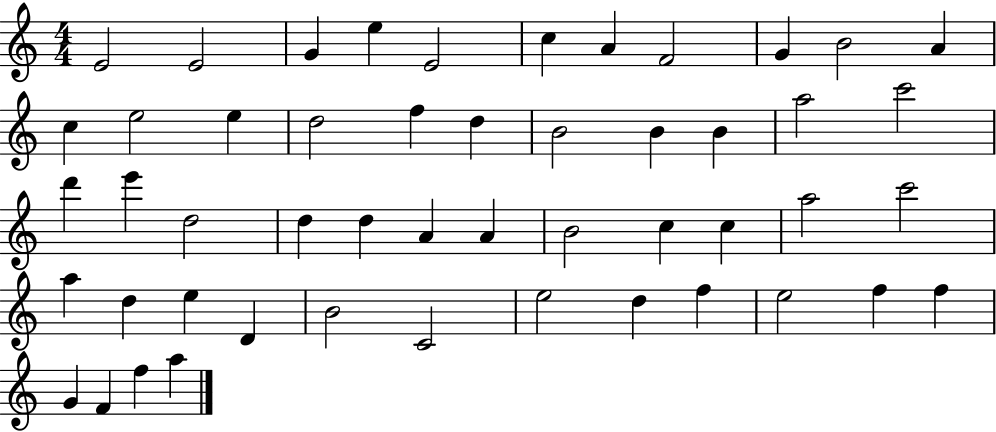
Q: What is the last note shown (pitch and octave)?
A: A5